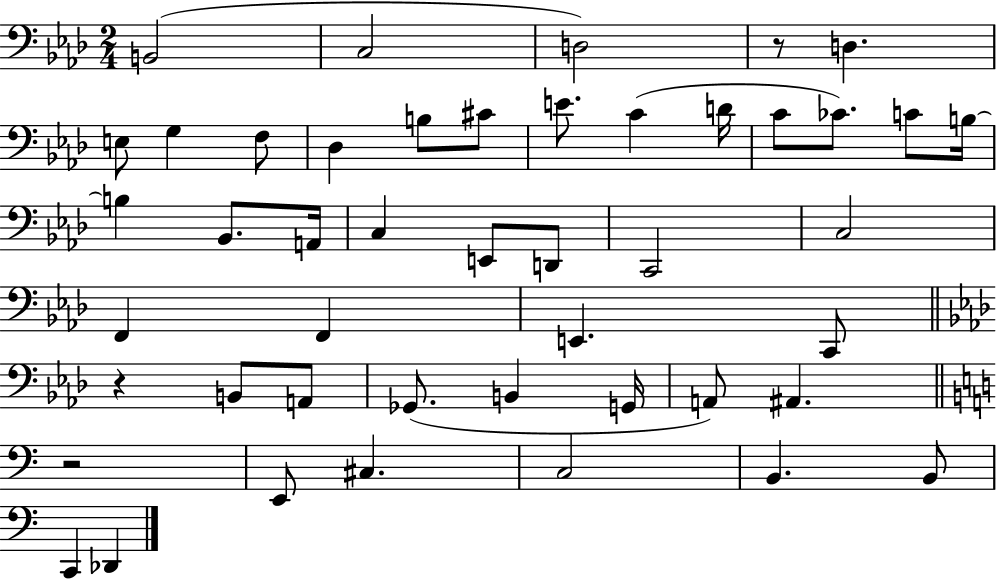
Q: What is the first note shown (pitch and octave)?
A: B2